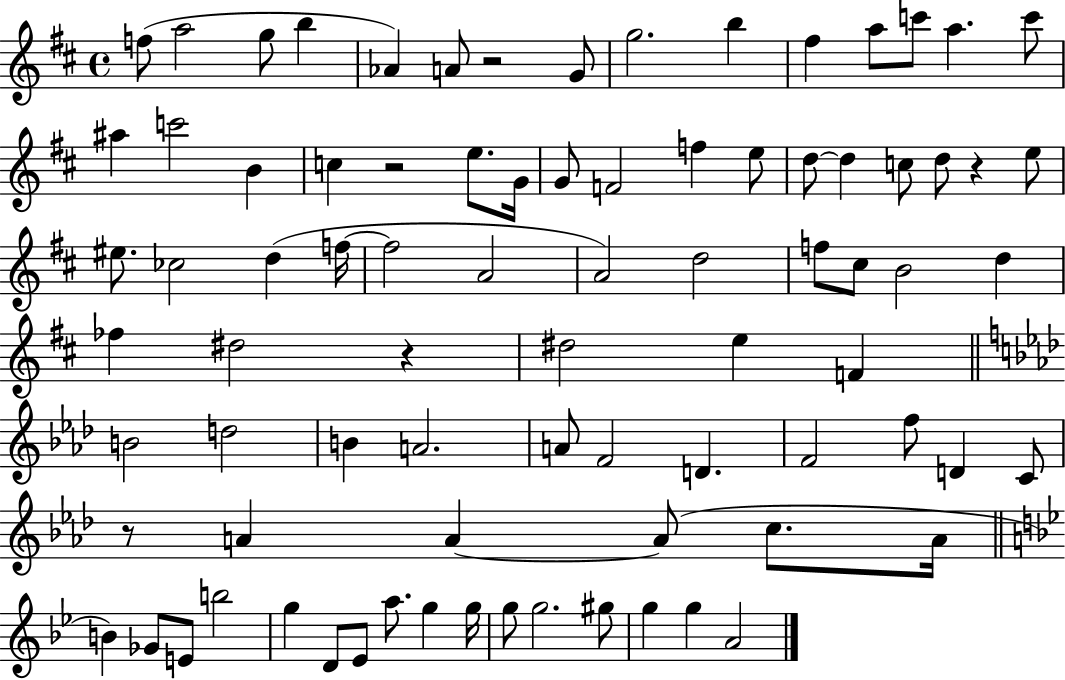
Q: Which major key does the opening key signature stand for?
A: D major